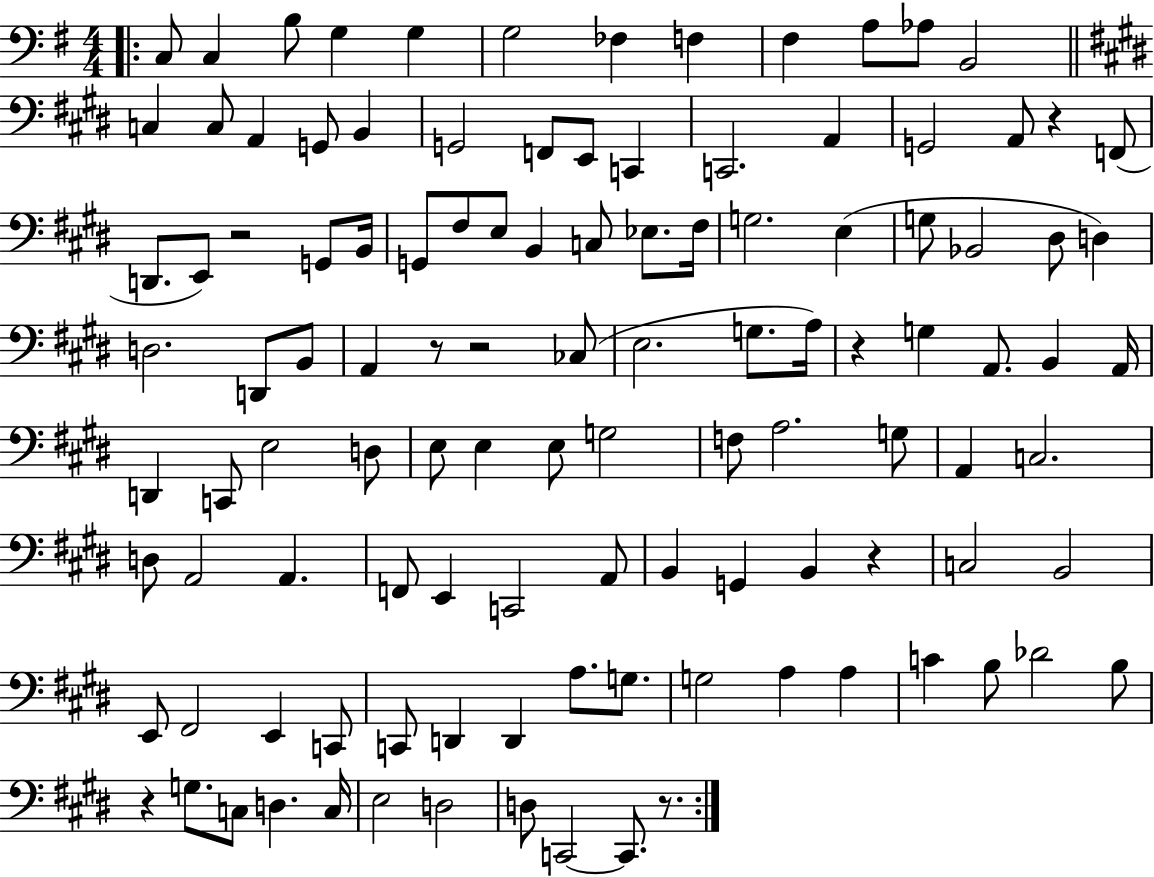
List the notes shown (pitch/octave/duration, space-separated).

C3/e C3/q B3/e G3/q G3/q G3/h Fb3/q F3/q F#3/q A3/e Ab3/e B2/h C3/q C3/e A2/q G2/e B2/q G2/h F2/e E2/e C2/q C2/h. A2/q G2/h A2/e R/q F2/e D2/e. E2/e R/h G2/e B2/s G2/e F#3/e E3/e B2/q C3/e Eb3/e. F#3/s G3/h. E3/q G3/e Bb2/h D#3/e D3/q D3/h. D2/e B2/e A2/q R/e R/h Cb3/e E3/h. G3/e. A3/s R/q G3/q A2/e. B2/q A2/s D2/q C2/e E3/h D3/e E3/e E3/q E3/e G3/h F3/e A3/h. G3/e A2/q C3/h. D3/e A2/h A2/q. F2/e E2/q C2/h A2/e B2/q G2/q B2/q R/q C3/h B2/h E2/e F#2/h E2/q C2/e C2/e D2/q D2/q A3/e. G3/e. G3/h A3/q A3/q C4/q B3/e Db4/h B3/e R/q G3/e. C3/e D3/q. C3/s E3/h D3/h D3/e C2/h C2/e. R/e.